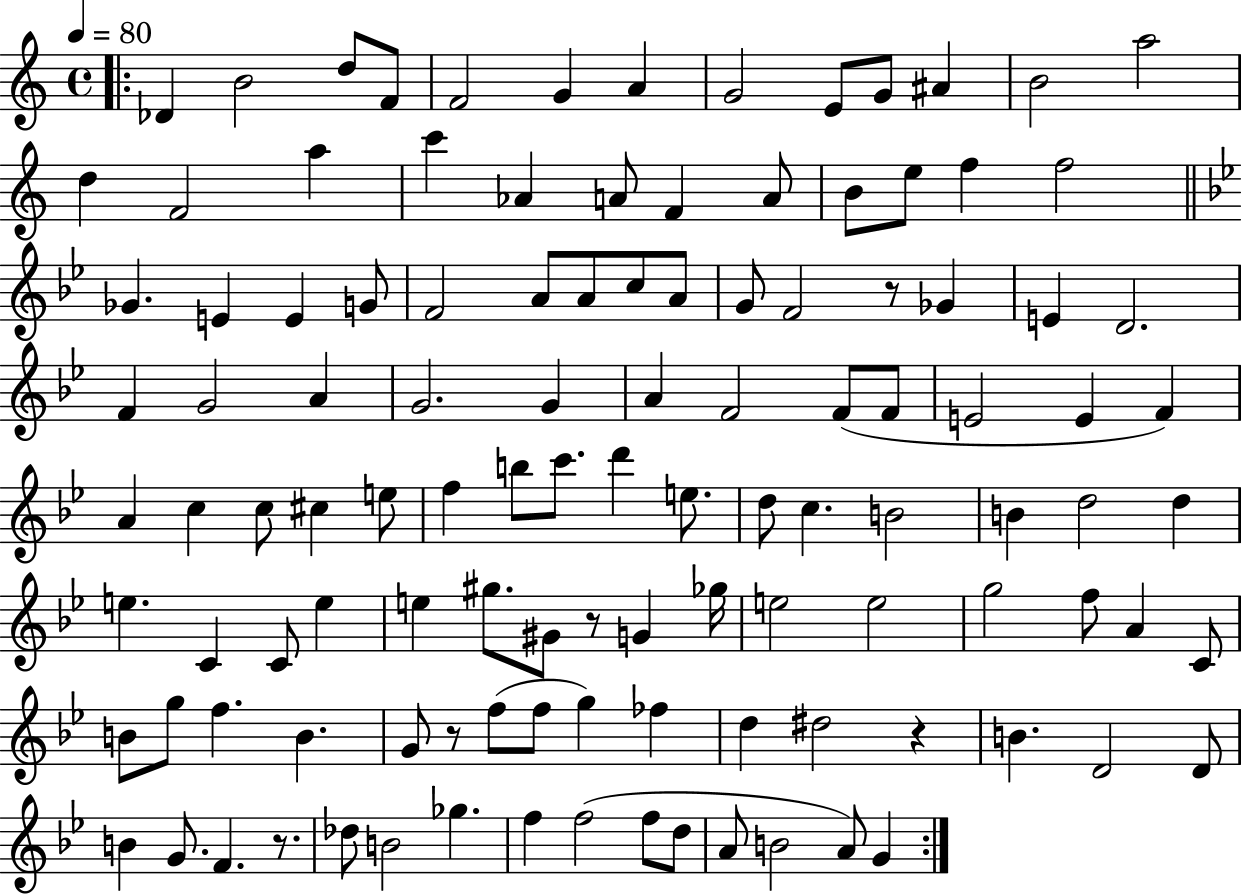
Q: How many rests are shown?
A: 5